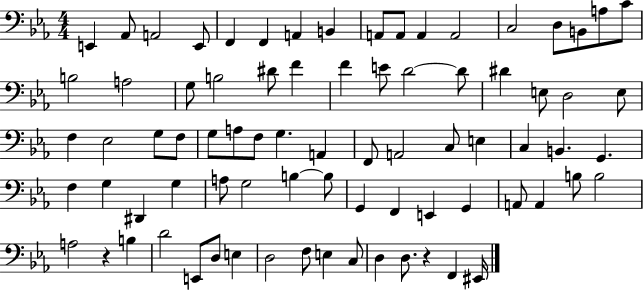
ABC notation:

X:1
T:
M:4/4
L:1/8
K:Eb clef=bass
=E,,2 A,, =A,,4 =E,, | F,,2 F,,2 =A,,2 =B,,2 | =A,, =A,, =A,,2 =A,,4 | C,4 D, =B,, =A, C |
=B,4 =A,4 | G, =B,4 ^D F2 | F2 =E D4- D | ^D2 =E, =D,4 =E, |
F,2 E,4 G, F, | G, =A, F, G,3 =A,,2 | F,, =A,,4 C, =E,2 | C,2 =B,,3 G,,3 |
F,2 G,2 ^D,,2 G,2 | =A, G,4 =B,2- =B, | G,,2 F,,2 =E,,2 G,,2 | =A,, =A,,2 =B, =B,4 |
=A,4 z2 =B,2 | D4 =E,, D, =E,2 | D,4 F, =E,2 C, | D,2 D,3/2 z2 F,,2 ^E,,/2 |]